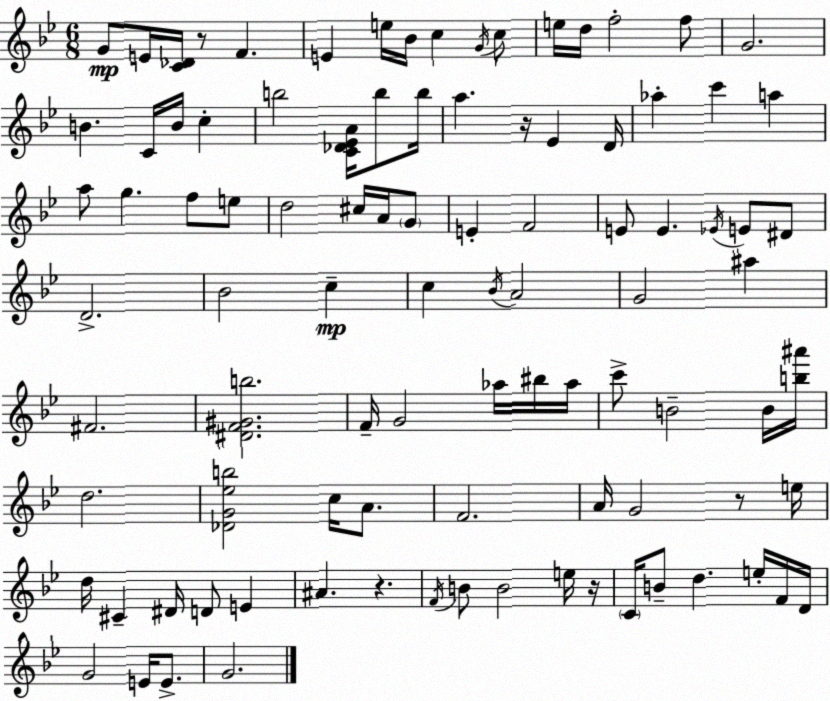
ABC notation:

X:1
T:
M:6/8
L:1/8
K:Gm
!mp!G =E/2 [C_D]/2 z F3 | =E2 =e/2 B/2 c2 {/G/2} c | =e/2 d/2 .f4 f | G6 |
=B3 C/2 =B/2 .c2 | =b4 [C_DEA]/2 =b =b/2 | a3 z/2 E2 D/2 | ._a2 c'2 =a2 |
a g3 f =e | d4 ^c/2 A/2 G | .=E2 F4 | =E =E3 {/_E/2} =E ^D |
!accent!D6 | B4 !mp!!tenuto!c2 | c2 {/B/2} A4 | G4 ^a2 |
^F6 | [^DF^G=b]6 | !tenuto!F/2 G4 _a/2 ^b/2 _a/2 | !accent!c' !tenuto!=B4 =B/2 [=b^a']/2 |
d6 | [_DGe=b]4 c/2 A3/2 | F6 | A/2 G4 z =e/2 |
d/2 !tenuto!^C2 ^D/2 =D =E2 | ^A3 z3 | {/F/2} =B =B4 =e/2 z/2 | C/2 !tenuto!=B d3 .=e/2 F/2 D/2 |
G4 =E/2 !accent!=E3/2 | G6 |]